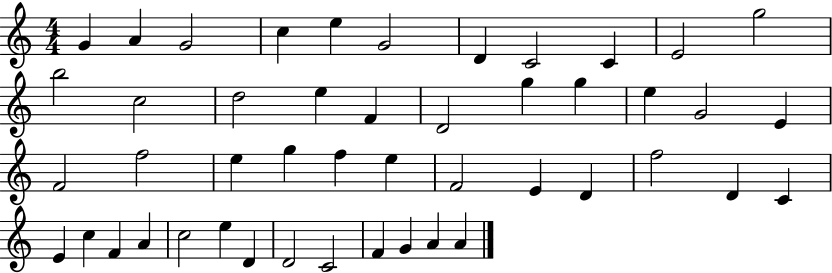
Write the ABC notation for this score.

X:1
T:
M:4/4
L:1/8
K:C
G2 A2 G4 | c2 e2 G4 | D2 C4 C2 | E4 g4 |
b4 c4 | d4 e2 F2 | D4 g2 g2 | e2 G4 E2 |
F4 f4 | e2 g2 f2 e2 | F4 E2 D2 | f4 D2 C2 |
E2 c2 F2 A2 | c4 e2 D2 | D4 C4 | F2 G2 A2 A2 |]